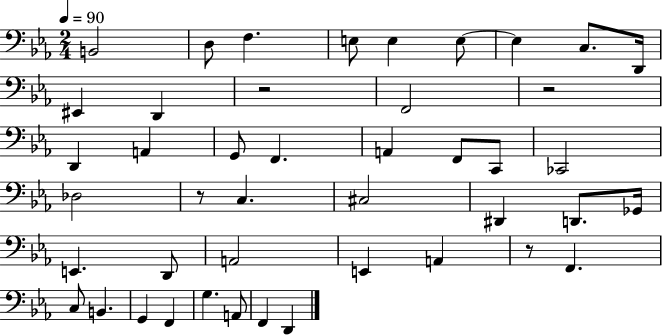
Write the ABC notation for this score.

X:1
T:
M:2/4
L:1/8
Q:1/4=90
K:Eb clef=bass
=B,,4 | D, F,3 | =E, =E,2 =E,- | =E,2 C,3/2 D,,/2 |
^E,,2 D,,2 | z4 | F,,4 | z4 |
D,,2 =A,,2 | G,, F,,3 | =A,,2 F,, C,, | _C,,4 |
_D,4 | z C,3 | ^C,4 | ^D,,2 =D,,3/2 _G,,/2 |
=E,,3 D,, | =A,,4 | =E,,2 =A,,2 | z F,,3 |
C, =B,,3 | G,,2 F,,2 | G,3 =A,, | F,,2 D,,2 |]